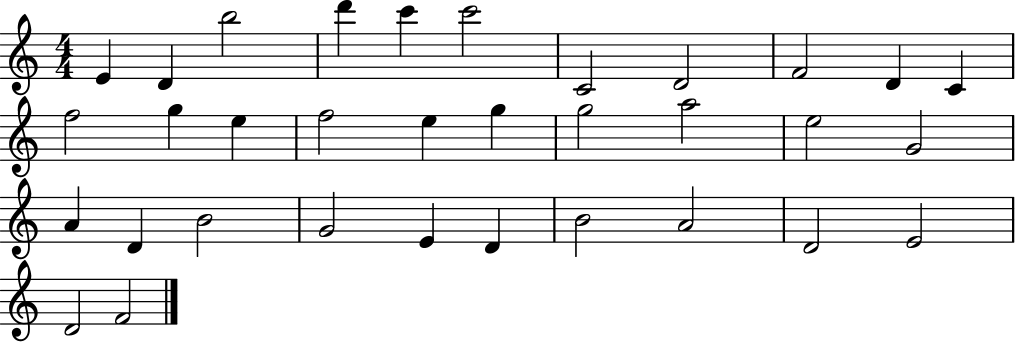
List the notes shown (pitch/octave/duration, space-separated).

E4/q D4/q B5/h D6/q C6/q C6/h C4/h D4/h F4/h D4/q C4/q F5/h G5/q E5/q F5/h E5/q G5/q G5/h A5/h E5/h G4/h A4/q D4/q B4/h G4/h E4/q D4/q B4/h A4/h D4/h E4/h D4/h F4/h